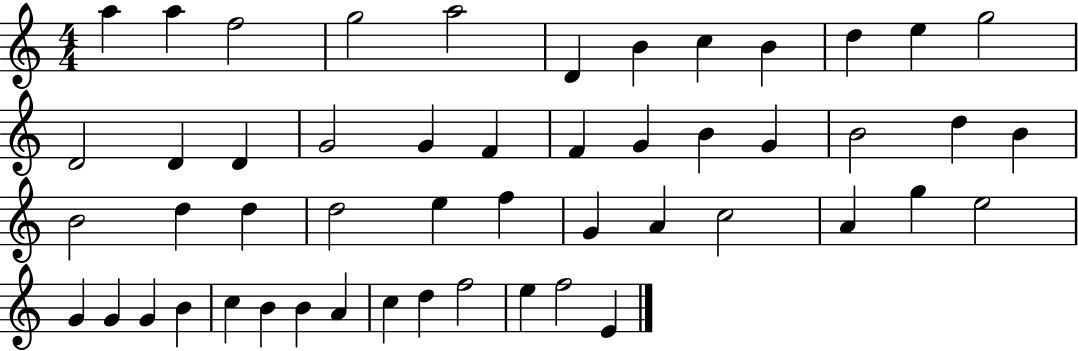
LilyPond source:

{
  \clef treble
  \numericTimeSignature
  \time 4/4
  \key c \major
  a''4 a''4 f''2 | g''2 a''2 | d'4 b'4 c''4 b'4 | d''4 e''4 g''2 | \break d'2 d'4 d'4 | g'2 g'4 f'4 | f'4 g'4 b'4 g'4 | b'2 d''4 b'4 | \break b'2 d''4 d''4 | d''2 e''4 f''4 | g'4 a'4 c''2 | a'4 g''4 e''2 | \break g'4 g'4 g'4 b'4 | c''4 b'4 b'4 a'4 | c''4 d''4 f''2 | e''4 f''2 e'4 | \break \bar "|."
}